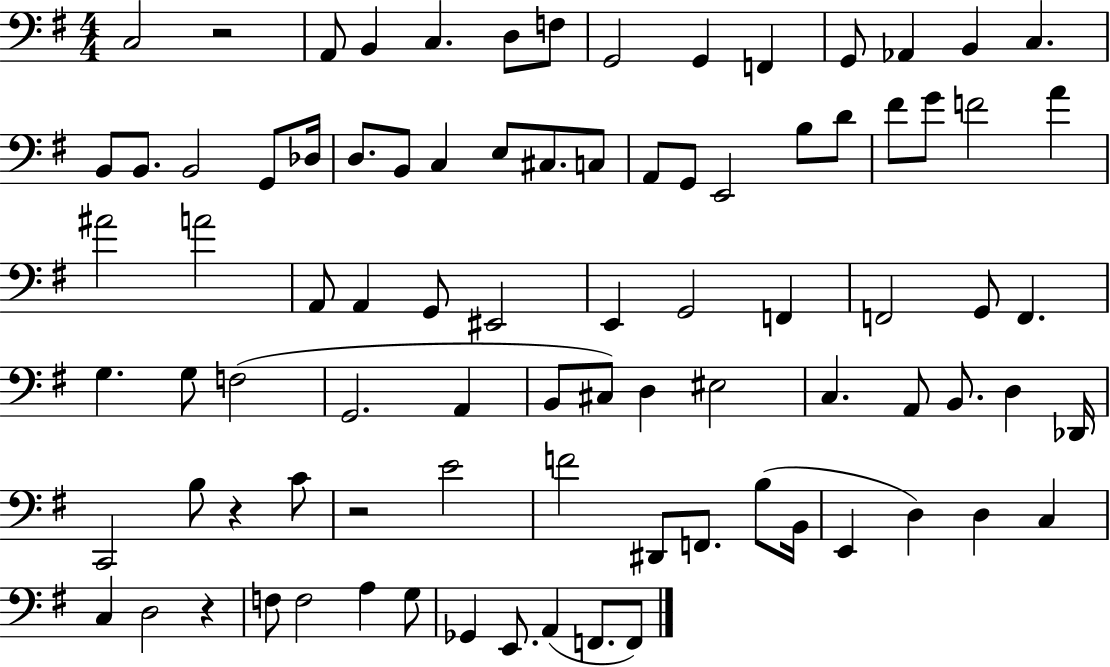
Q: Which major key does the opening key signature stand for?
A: G major